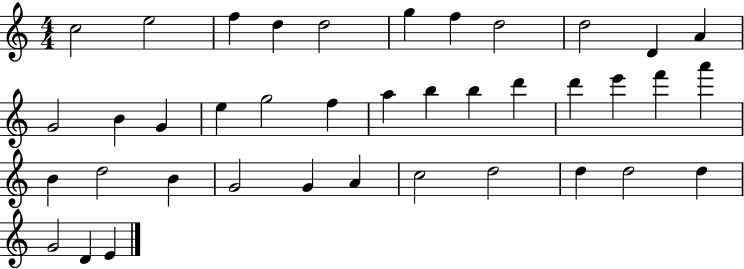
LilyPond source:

{
  \clef treble
  \numericTimeSignature
  \time 4/4
  \key c \major
  c''2 e''2 | f''4 d''4 d''2 | g''4 f''4 d''2 | d''2 d'4 a'4 | \break g'2 b'4 g'4 | e''4 g''2 f''4 | a''4 b''4 b''4 d'''4 | d'''4 e'''4 f'''4 a'''4 | \break b'4 d''2 b'4 | g'2 g'4 a'4 | c''2 d''2 | d''4 d''2 d''4 | \break g'2 d'4 e'4 | \bar "|."
}